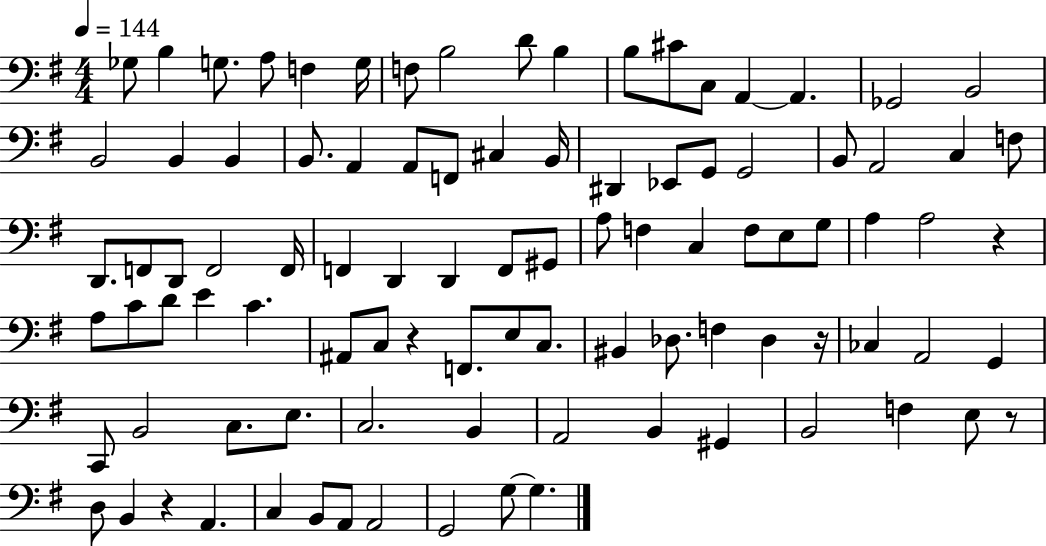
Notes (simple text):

Gb3/e B3/q G3/e. A3/e F3/q G3/s F3/e B3/h D4/e B3/q B3/e C#4/e C3/e A2/q A2/q. Gb2/h B2/h B2/h B2/q B2/q B2/e. A2/q A2/e F2/e C#3/q B2/s D#2/q Eb2/e G2/e G2/h B2/e A2/h C3/q F3/e D2/e. F2/e D2/e F2/h F2/s F2/q D2/q D2/q F2/e G#2/e A3/e F3/q C3/q F3/e E3/e G3/e A3/q A3/h R/q A3/e C4/e D4/e E4/q C4/q. A#2/e C3/e R/q F2/e. E3/e C3/e. B#2/q Db3/e. F3/q Db3/q R/s Cb3/q A2/h G2/q C2/e B2/h C3/e. E3/e. C3/h. B2/q A2/h B2/q G#2/q B2/h F3/q E3/e R/e D3/e B2/q R/q A2/q. C3/q B2/e A2/e A2/h G2/h G3/e G3/q.